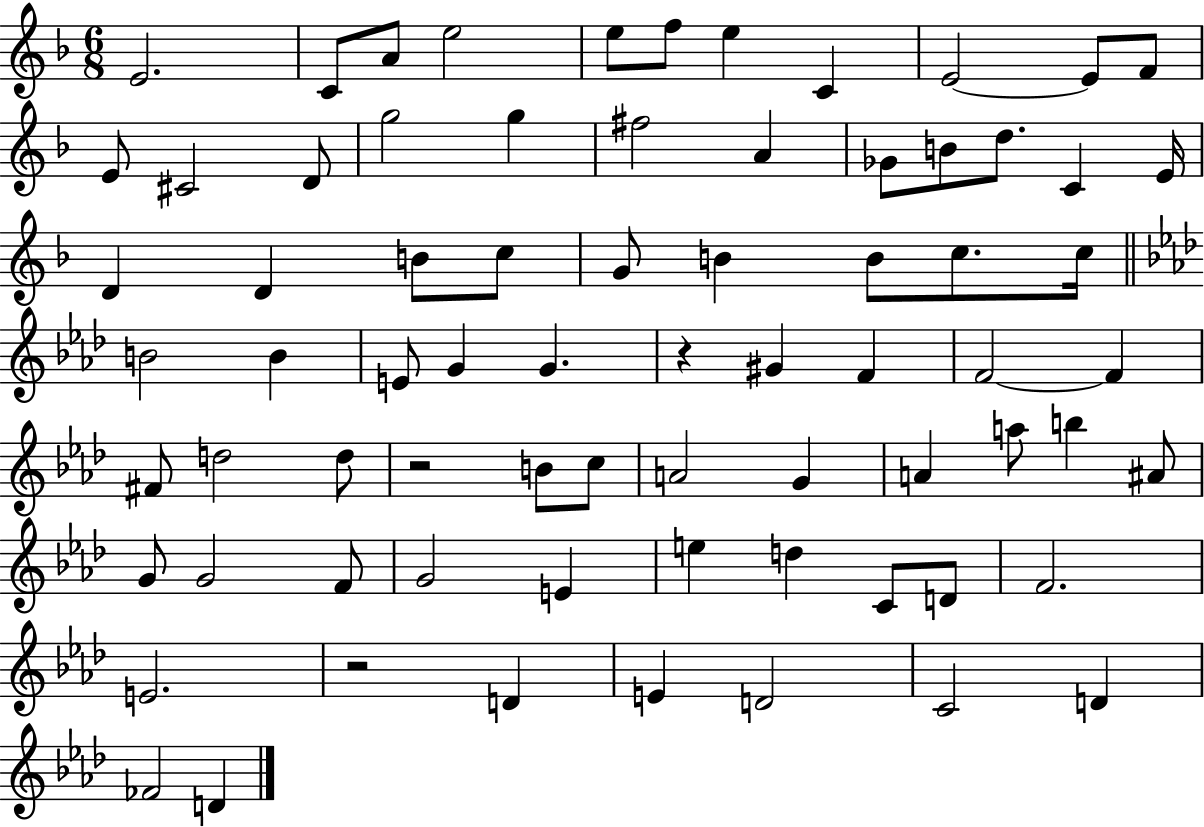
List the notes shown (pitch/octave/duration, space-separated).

E4/h. C4/e A4/e E5/h E5/e F5/e E5/q C4/q E4/h E4/e F4/e E4/e C#4/h D4/e G5/h G5/q F#5/h A4/q Gb4/e B4/e D5/e. C4/q E4/s D4/q D4/q B4/e C5/e G4/e B4/q B4/e C5/e. C5/s B4/h B4/q E4/e G4/q G4/q. R/q G#4/q F4/q F4/h F4/q F#4/e D5/h D5/e R/h B4/e C5/e A4/h G4/q A4/q A5/e B5/q A#4/e G4/e G4/h F4/e G4/h E4/q E5/q D5/q C4/e D4/e F4/h. E4/h. R/h D4/q E4/q D4/h C4/h D4/q Fb4/h D4/q